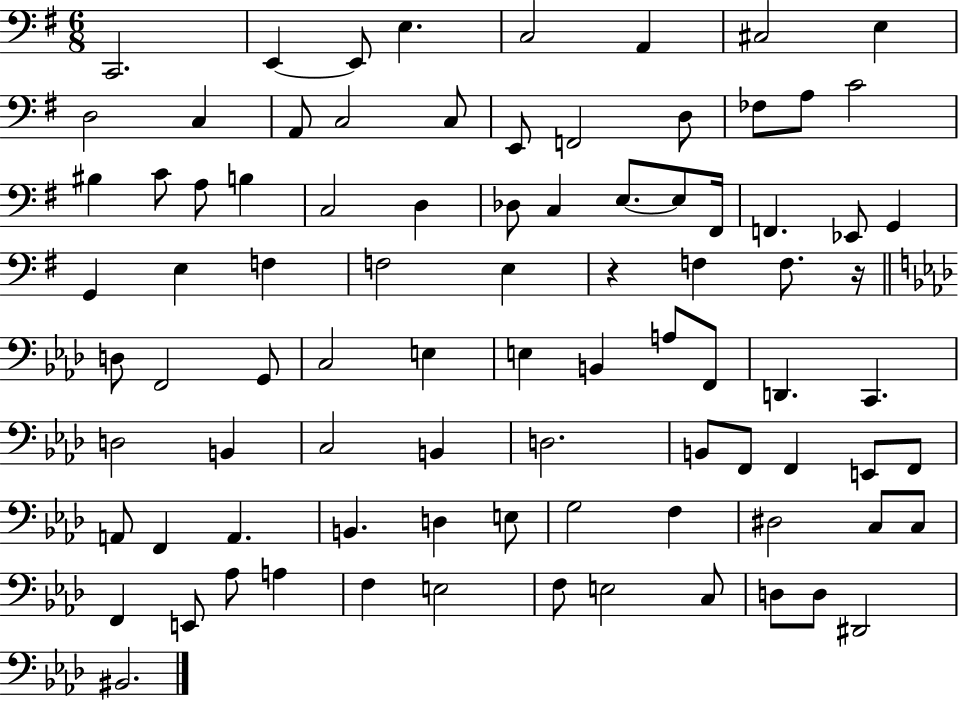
{
  \clef bass
  \numericTimeSignature
  \time 6/8
  \key g \major
  c,2. | e,4~ e,8 e4. | c2 a,4 | cis2 e4 | \break d2 c4 | a,8 c2 c8 | e,8 f,2 d8 | fes8 a8 c'2 | \break bis4 c'8 a8 b4 | c2 d4 | des8 c4 e8.~ e8 fis,16 | f,4. ees,8 g,4 | \break g,4 e4 f4 | f2 e4 | r4 f4 f8. r16 | \bar "||" \break \key f \minor d8 f,2 g,8 | c2 e4 | e4 b,4 a8 f,8 | d,4. c,4. | \break d2 b,4 | c2 b,4 | d2. | b,8 f,8 f,4 e,8 f,8 | \break a,8 f,4 a,4. | b,4. d4 e8 | g2 f4 | dis2 c8 c8 | \break f,4 e,8 aes8 a4 | f4 e2 | f8 e2 c8 | d8 d8 dis,2 | \break bis,2. | \bar "|."
}